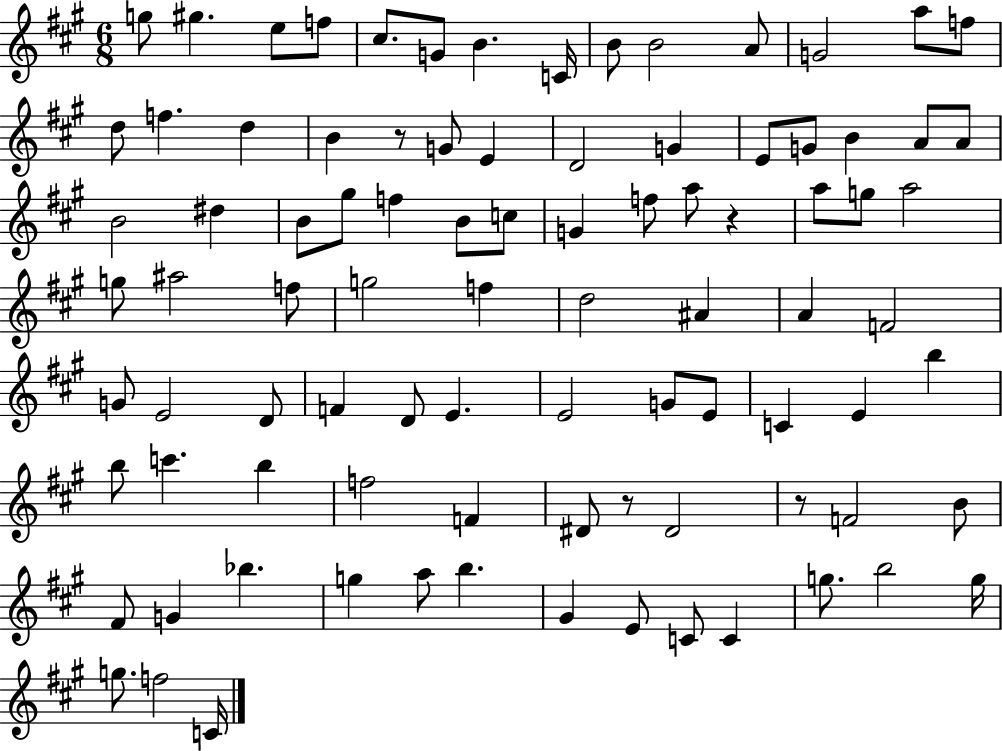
{
  \clef treble
  \numericTimeSignature
  \time 6/8
  \key a \major
  g''8 gis''4. e''8 f''8 | cis''8. g'8 b'4. c'16 | b'8 b'2 a'8 | g'2 a''8 f''8 | \break d''8 f''4. d''4 | b'4 r8 g'8 e'4 | d'2 g'4 | e'8 g'8 b'4 a'8 a'8 | \break b'2 dis''4 | b'8 gis''8 f''4 b'8 c''8 | g'4 f''8 a''8 r4 | a''8 g''8 a''2 | \break g''8 ais''2 f''8 | g''2 f''4 | d''2 ais'4 | a'4 f'2 | \break g'8 e'2 d'8 | f'4 d'8 e'4. | e'2 g'8 e'8 | c'4 e'4 b''4 | \break b''8 c'''4. b''4 | f''2 f'4 | dis'8 r8 dis'2 | r8 f'2 b'8 | \break fis'8 g'4 bes''4. | g''4 a''8 b''4. | gis'4 e'8 c'8 c'4 | g''8. b''2 g''16 | \break g''8. f''2 c'16 | \bar "|."
}